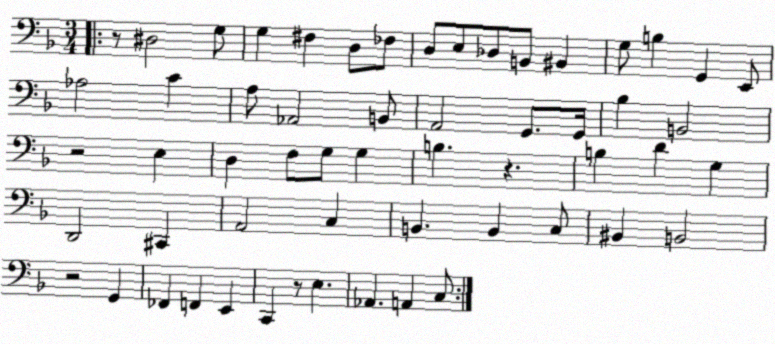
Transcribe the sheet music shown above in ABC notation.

X:1
T:
M:3/4
L:1/8
K:F clef=bass
|: z ^D,4 G, | G,2 ^F,2 D, _F, | D, E, _D, =B,, ^B,,2 | G, =B,2 G,,2 E,, |
_A,4 C2 | A, _A,,4 =B,, | A,,4 G,,3/2 G,,/2 | B,2 =B,,4 |
z4 E,2 | D,2 F, G, G,2 | =B,3 z3 | =B,2 D2 G,2 |
D,,4 ^C,,2 | A,,4 C,2 | =B,,3 =B,,2 C, | ^B,,2 =B,,4 |
z4 G,,2 | _F,,2 =F,,2 E,,2 | C,,2 z E,3 | _A,,3 =A,,2 C, :|